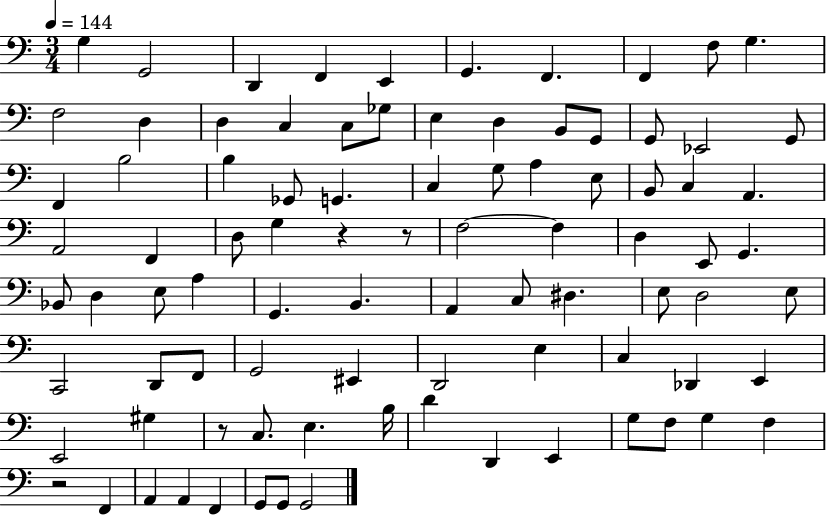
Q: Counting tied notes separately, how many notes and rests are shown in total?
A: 89